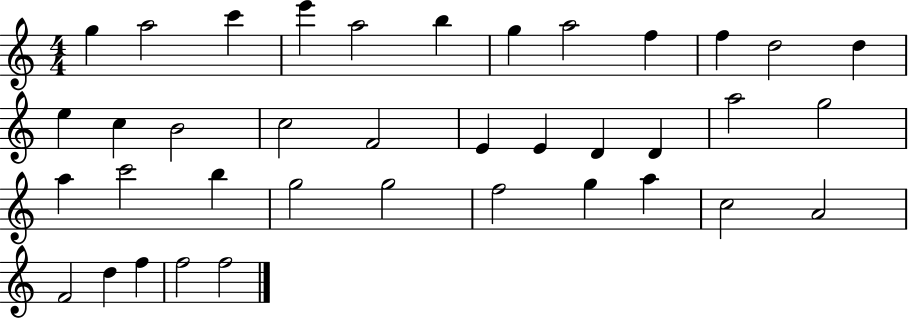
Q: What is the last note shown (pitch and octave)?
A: F5